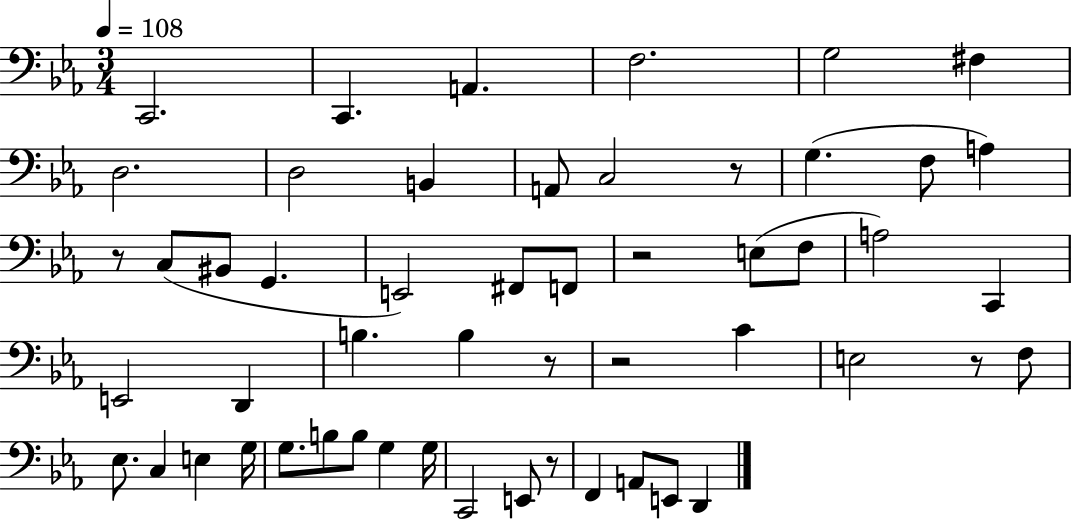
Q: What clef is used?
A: bass